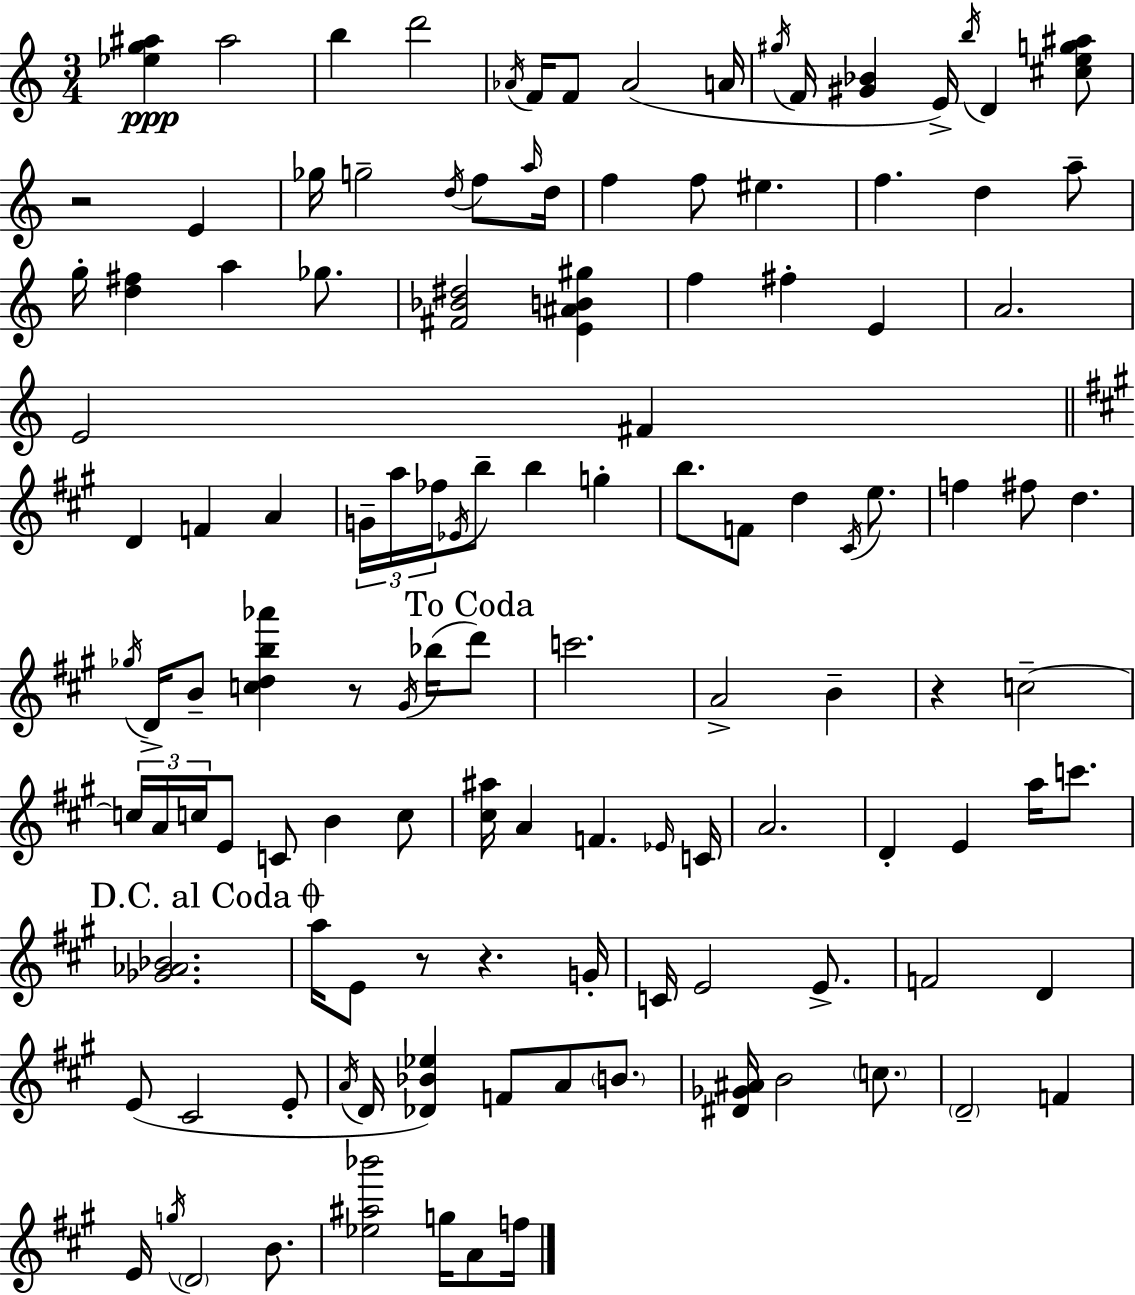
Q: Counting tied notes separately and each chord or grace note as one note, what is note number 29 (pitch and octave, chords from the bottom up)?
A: A5